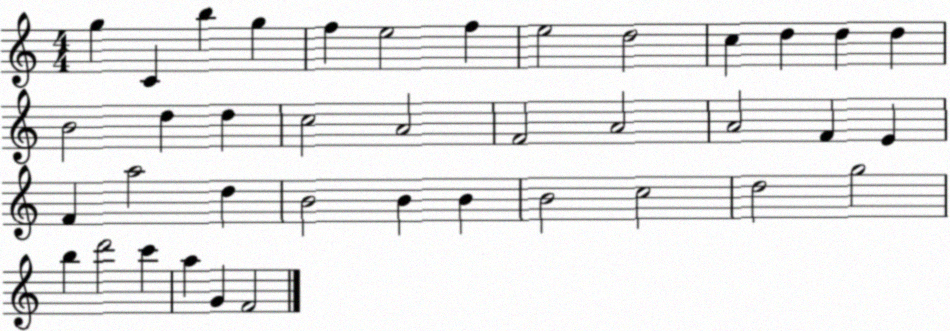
X:1
T:
M:4/4
L:1/8
K:C
g2 C2 b2 g2 | f2 e4 f2 | e4 d4 | c2 d2 d2 d2 |
B4 d2 d2 | c4 A4 | F4 A4 | A4 F2 E2 |
F2 a4 d2 | B4 B2 B2 | B4 c4 | d4 g4 |
b2 d'4 c'2 | a2 G2 F4 |]